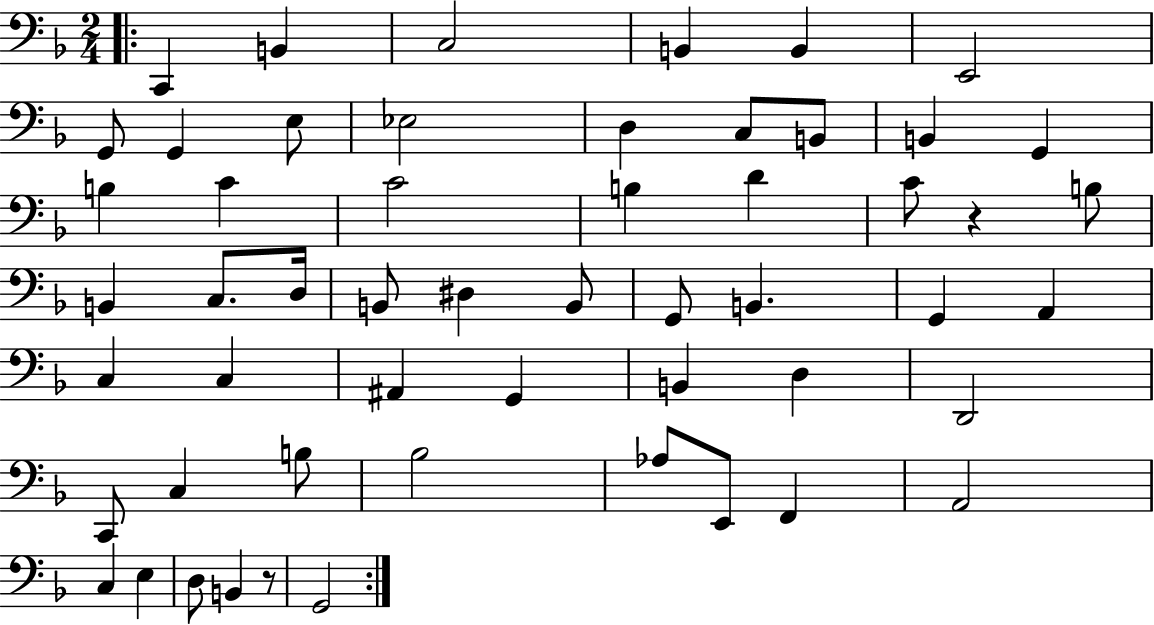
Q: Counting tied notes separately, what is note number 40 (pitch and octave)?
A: C2